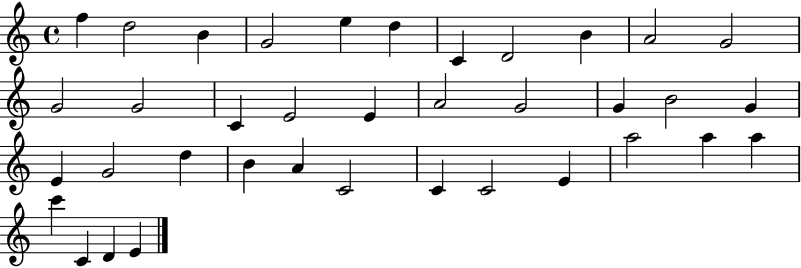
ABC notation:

X:1
T:
M:C
L:1/8
K:C
f2 d4 B2 | G4 e2 d2 | C2 D4 B2 | A4 G4 |
G4 G4 | C2 E4 E2 | A4 G4 | G2 B4 G2 |
E2 G4 d2 | B2 A2 C4 | C2 C4 E2 | a4 a2 a2 |
c'2 C2 D2 E2 |]